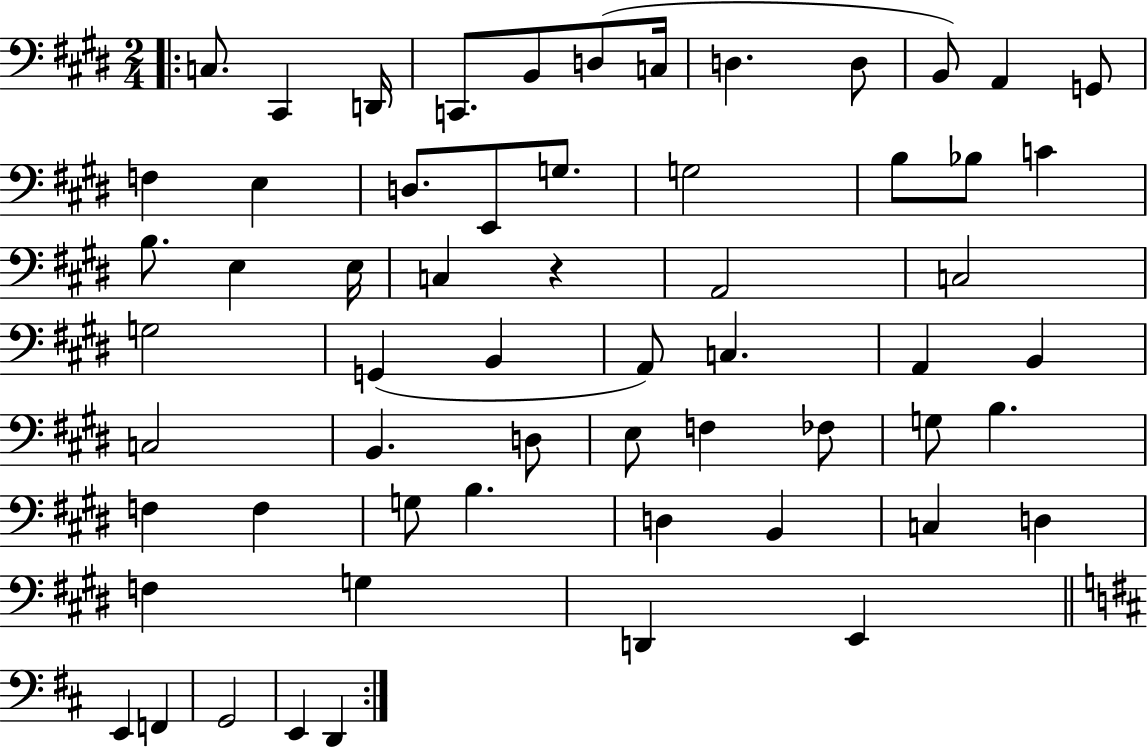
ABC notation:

X:1
T:
M:2/4
L:1/8
K:E clef=bass
|: =C,3/2 ^C,,2 =D,,/2 | =C,,3/2 B,, (=D, =C,/2 | =D,3 =D, | B,,) A,,2 =G,, |
=F,2 E,2 | =D,3/2 E,, =G,3/2 | =G,4 | B, _B, =C2 |
B,3/2 E,2 E,/2 | =C,2 z2 | A,,4 | =C,4 |
=G,4 | (=G,,2 B,,2 | A,,) =C,3 | A,,2 B,,2 |
=C,4 | B,,3 =D, | E, =F,2 _F, | =G, B,3 |
=F,2 =F,2 | =G, B,3 | =D,2 B,,2 | =C,2 =D,2 |
=F,2 =G,2 | =D,,2 E,,2 ||
K:Bm clef=bass
E,,2 =F,,2 | G,,4 | E,,2 D,,2 :|